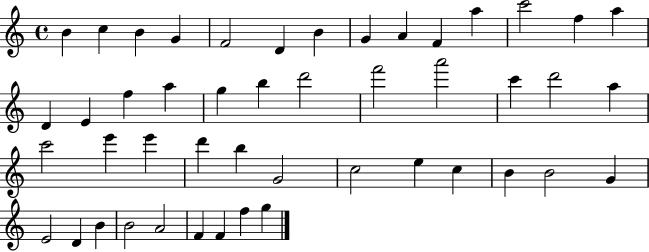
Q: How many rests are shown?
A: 0